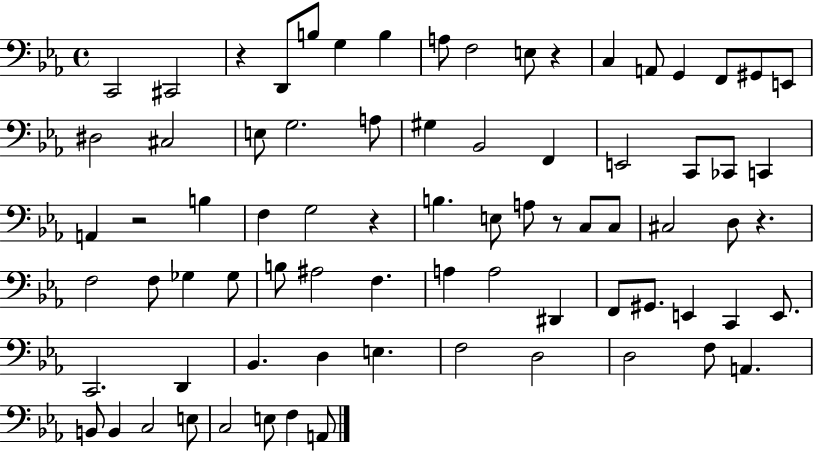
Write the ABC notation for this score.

X:1
T:
M:C
L:1/8
K:Eb clef=bass
C,,4 ^C,,4 | z2 D,, =B, G,2 =B,2 | =A, F,4 =E, z2 | C,2 =A,, G,,2 F,, ^G,, =E,, |
^D,4 ^C,4 | =E, G,6 =A, | ^G,2 B,,4 F,,2 | =E,,4 C,, _C,, =C,,2 |
=A,,2 z4 =B,2 | F,2 G,4 z2 | =B,3 =E, =A, z C, C, | ^C,4 D, z3 |
F,4 F, _G,2 _G, | =B, ^A,4 F,3 | =A,2 =A,4 ^D,,2 | F,, ^G,,3/2 =E,,2 C,,2 =E,,3/2 |
C,,6 D,,2 | B,,3 D,2 =E,3 | F,4 D,4 | D,4 F, =A,,3 |
=B,, =B,,2 C,4 =E, | C,4 =E, F,2 =A,, |]